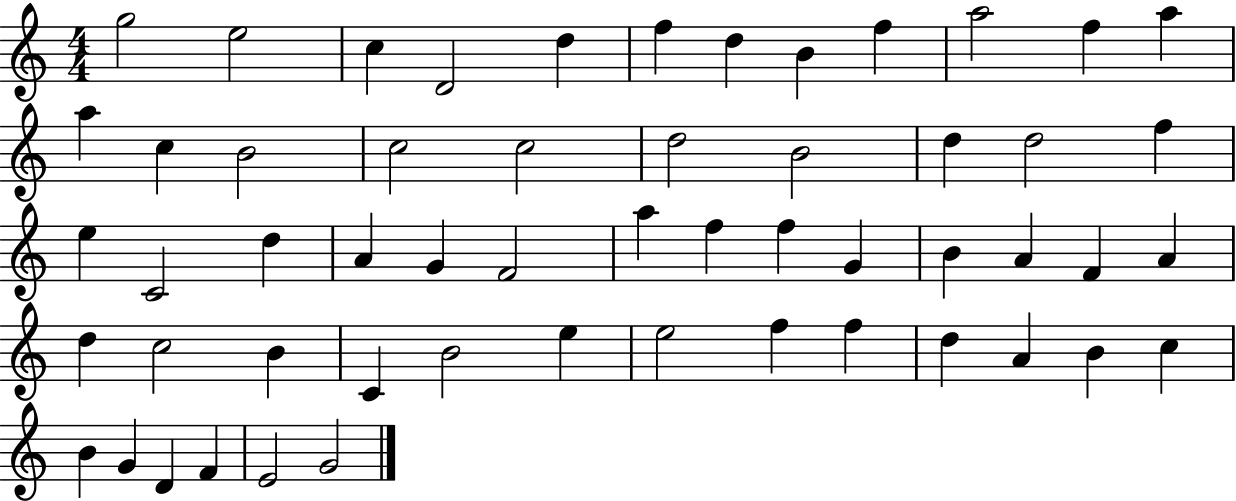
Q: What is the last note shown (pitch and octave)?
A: G4